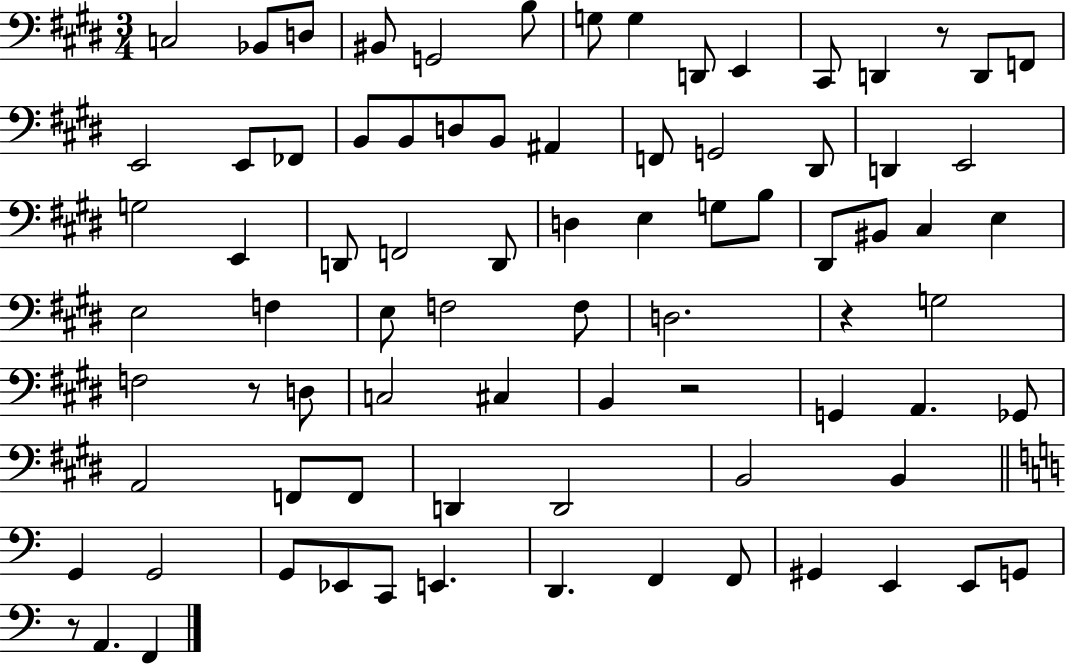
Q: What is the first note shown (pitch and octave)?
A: C3